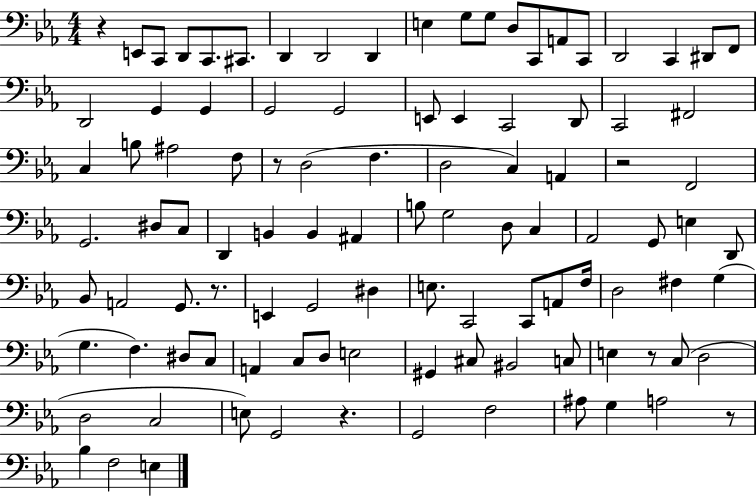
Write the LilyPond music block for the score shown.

{
  \clef bass
  \numericTimeSignature
  \time 4/4
  \key ees \major
  r4 e,8 c,8 d,8 c,8. cis,8. | d,4 d,2 d,4 | e4 g8 g8 d8 c,8 a,8 c,8 | d,2 c,4 dis,8 f,8 | \break d,2 g,4 g,4 | g,2 g,2 | e,8 e,4 c,2 d,8 | c,2 fis,2 | \break c4 b8 ais2 f8 | r8 d2( f4. | d2 c4) a,4 | r2 f,2 | \break g,2. dis8 c8 | d,4 b,4 b,4 ais,4 | b8 g2 d8 c4 | aes,2 g,8 e4 d,8 | \break bes,8 a,2 g,8. r8. | e,4 g,2 dis4 | e8. c,2 c,8 a,8 f16 | d2 fis4 g4( | \break g4. f4.) dis8 c8 | a,4 c8 d8 e2 | gis,4 cis8 bis,2 c8 | e4 r8 c8( d2 | \break d2 c2 | e8) g,2 r4. | g,2 f2 | ais8 g4 a2 r8 | \break bes4 f2 e4 | \bar "|."
}